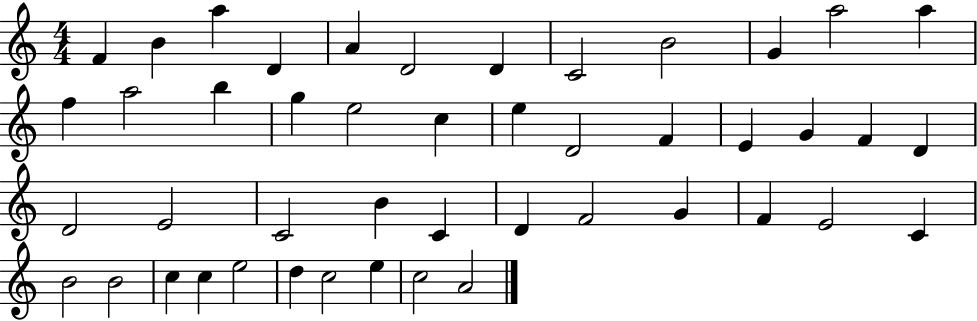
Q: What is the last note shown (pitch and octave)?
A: A4